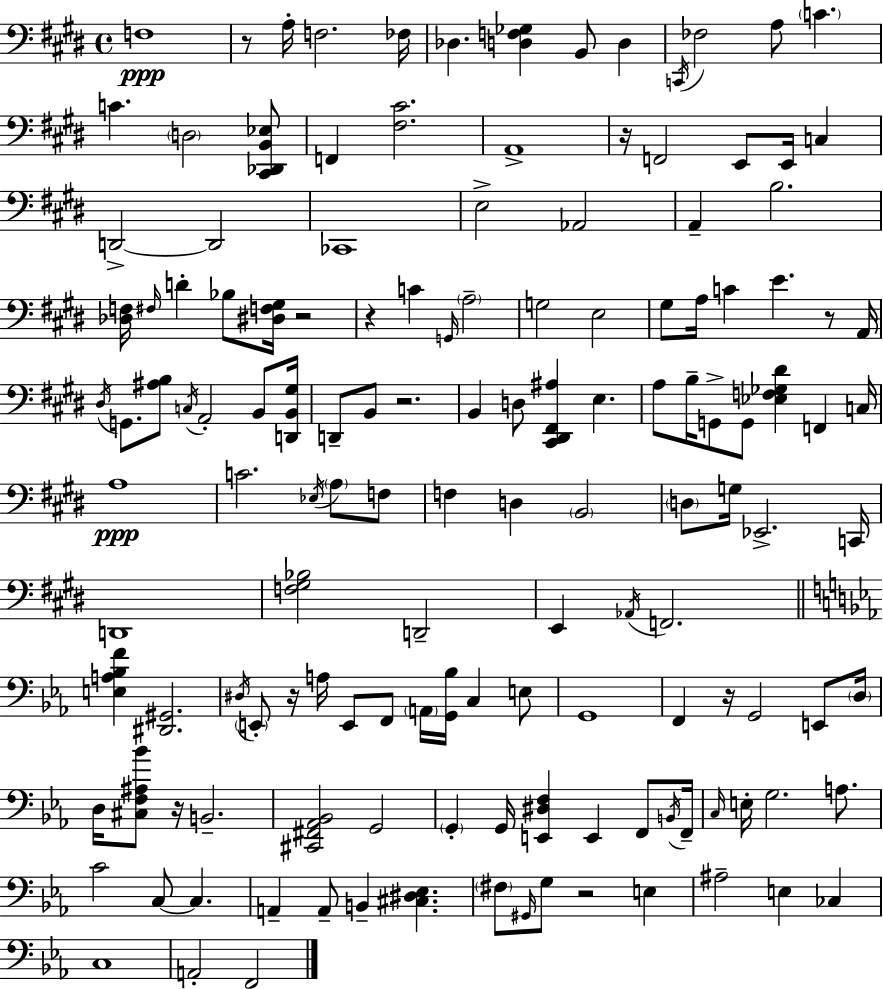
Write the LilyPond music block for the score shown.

{
  \clef bass
  \time 4/4
  \defaultTimeSignature
  \key e \major
  f1\ppp | r8 a16-. f2. fes16 | des4. <d f ges>4 b,8 d4 | \acciaccatura { c,16 } fes2 a8 \parenthesize c'4. | \break c'4. \parenthesize d2 <cis, des, b, ees>8 | f,4 <fis cis'>2. | a,1-> | r16 f,2 e,8 e,16 c4 | \break d,2->~ d,2 | ces,1 | e2-> aes,2 | a,4-- b2. | \break <des f>16 \grace { fis16 } d'4-. bes8 <dis f gis>16 r2 | r4 c'4 \grace { g,16 } \parenthesize a2-- | g2 e2 | gis8 a16 c'4 e'4. r8 a,16 | \break \acciaccatura { dis16 } g,8. <ais b>8 \acciaccatura { c16 } a,2-. b,8 <d, b, gis>16 | d,8-- b,8 r2. | b,4 d8 <cis, dis, fis, ais>4 e4. | a8 b16-- g,8-> g,8 <ees f ges dis'>4 f,4 c16 | \break a1\ppp | c'2. \acciaccatura { ees16 } \parenthesize a8 f8 | f4 d4 \parenthesize b,2 | \parenthesize d8 g16 ees,2.-> c,16 | \break d,1 | <f gis bes>2 d,2-- | e,4 \acciaccatura { aes,16 } f,2. | \bar "||" \break \key ees \major <e a bes f'>4 <dis, gis,>2. | \acciaccatura { dis16 } \parenthesize e,8-. r16 a16 e,8 f,8 \parenthesize a,16 <g, bes>16 c4 e8 | g,1 | f,4 r16 g,2 e,8 \parenthesize d16 | \break d16 <cis f ais bes'>8 r16 b,2.-- | <cis, fis, aes, bes,>2 g,2 | \parenthesize g,4-. g,16 <e, dis f>4 e,4 f,8 \acciaccatura { b,16 } f,16-- | \grace { c16 } e16-. g2. a8. | \break c'2 c8~ c4. | a,4-- a,8-- b,4-- <cis dis ees>4. | \parenthesize fis8 \grace { gis,16 } g8 r2 e4 | ais2-- e4 ces4 | \break c1 | a,2-. f,2 | \bar "|."
}